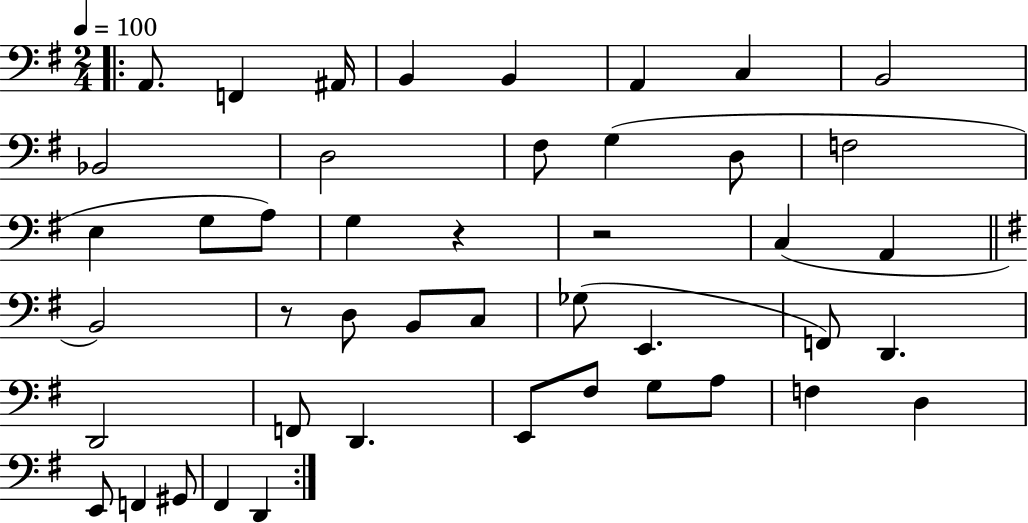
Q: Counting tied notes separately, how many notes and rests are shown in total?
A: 45